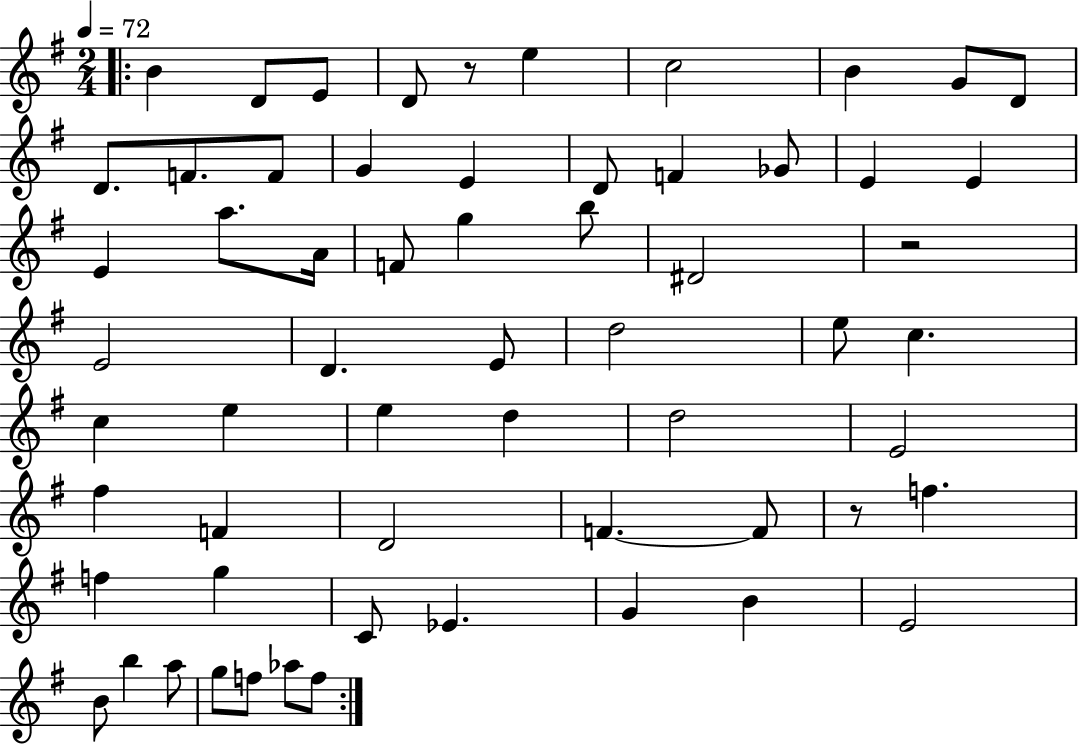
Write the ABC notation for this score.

X:1
T:
M:2/4
L:1/8
Q:1/4=72
K:G
|: B2 D E | D z e2 | c4 | B2 G D |
D3/2 =F3/2 =F | G2 E2 | D =F2 _G | E2 E2 |
E2 a3/2 A/2 | =F g2 b | ^D4 | z4 |
E4 | D3 E | d4 | e c3 |
c2 e2 | e2 d2 | d4 | E4 |
f2 =F2 | D4 | =F3- =F | z =f3 |
=f2 g2 | C _E3 | G2 B2 | E4 |
B b2 a | g =f _a =f :|